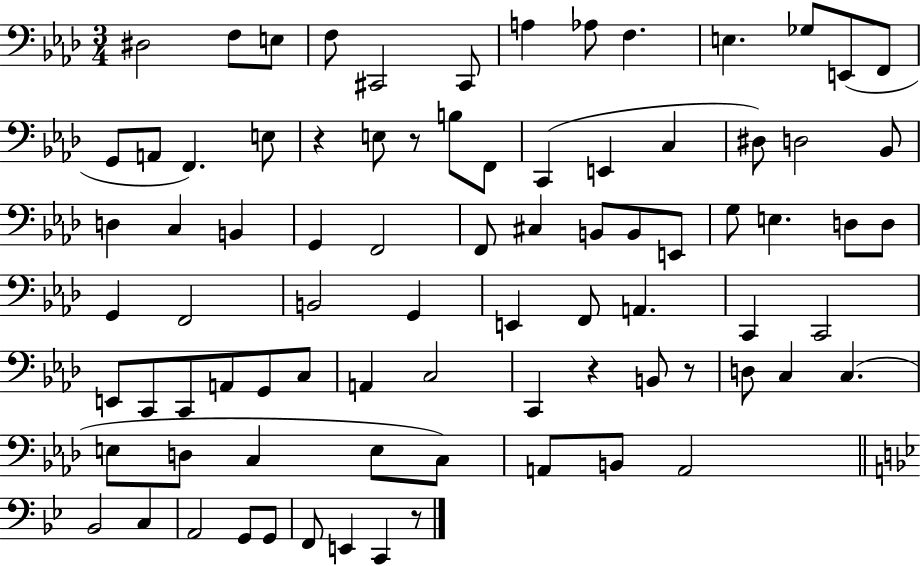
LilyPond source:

{
  \clef bass
  \numericTimeSignature
  \time 3/4
  \key aes \major
  dis2 f8 e8 | f8 cis,2 cis,8 | a4 aes8 f4. | e4. ges8 e,8( f,8 | \break g,8 a,8 f,4.) e8 | r4 e8 r8 b8 f,8 | c,4( e,4 c4 | dis8) d2 bes,8 | \break d4 c4 b,4 | g,4 f,2 | f,8 cis4 b,8 b,8 e,8 | g8 e4. d8 d8 | \break g,4 f,2 | b,2 g,4 | e,4 f,8 a,4. | c,4 c,2 | \break e,8 c,8 c,8 a,8 g,8 c8 | a,4 c2 | c,4 r4 b,8 r8 | d8 c4 c4.( | \break e8 d8 c4 e8 c8) | a,8 b,8 a,2 | \bar "||" \break \key bes \major bes,2 c4 | a,2 g,8 g,8 | f,8 e,4 c,4 r8 | \bar "|."
}